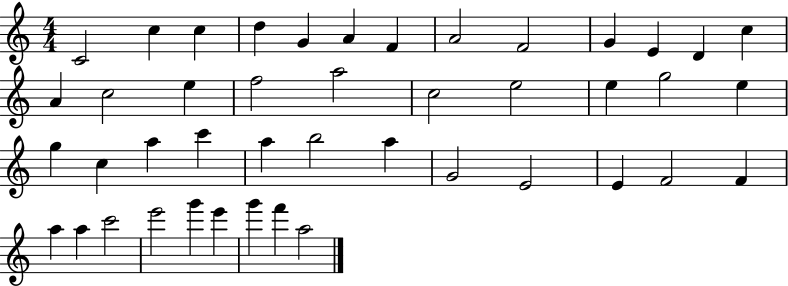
{
  \clef treble
  \numericTimeSignature
  \time 4/4
  \key c \major
  c'2 c''4 c''4 | d''4 g'4 a'4 f'4 | a'2 f'2 | g'4 e'4 d'4 c''4 | \break a'4 c''2 e''4 | f''2 a''2 | c''2 e''2 | e''4 g''2 e''4 | \break g''4 c''4 a''4 c'''4 | a''4 b''2 a''4 | g'2 e'2 | e'4 f'2 f'4 | \break a''4 a''4 c'''2 | e'''2 g'''4 e'''4 | g'''4 f'''4 a''2 | \bar "|."
}